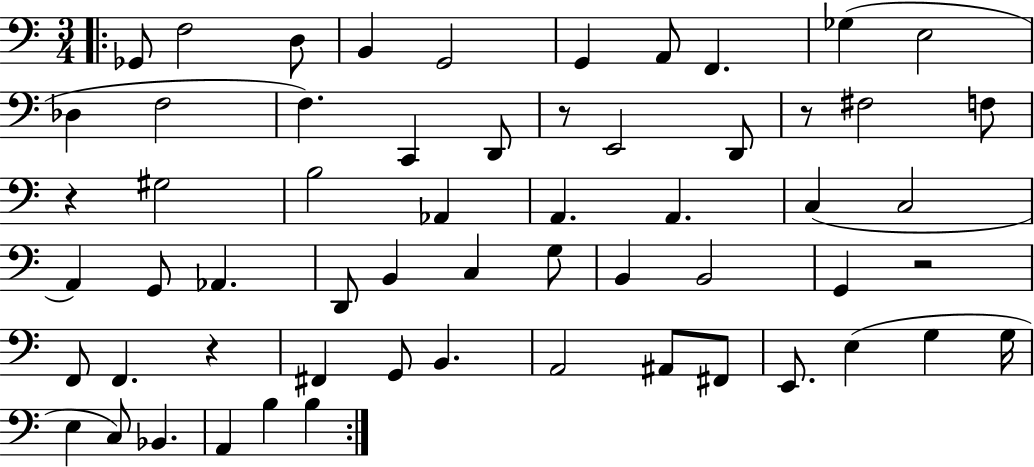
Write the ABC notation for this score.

X:1
T:
M:3/4
L:1/8
K:C clef=bass
|: _G,, F,4 D, | B,,2 G,,4 | G,,2 A,, F,,3 | (_G,2 E,4 |
_D,2 F,4 | F,3) C,,2 D,, | z E,,4 D,, | z ^F,4 =F, |
z2 ^G,4 | B,4 _A,,2 | A,,3 A,,3 | (C,2 C,4 |
A,,2) G,, _A,,3 | D,, B,,2 C,2 G, | B,,2 B,,4 | G,,2 z4 |
F,, F,,3 z2 | ^F,,2 G,, B,,3 | A,,4 ^A,, ^F,, | E,,3/2 (E,2 G,2 G,/2 |
E,2 C,) _B,,3 | A,,2 B,2 B,2 :|